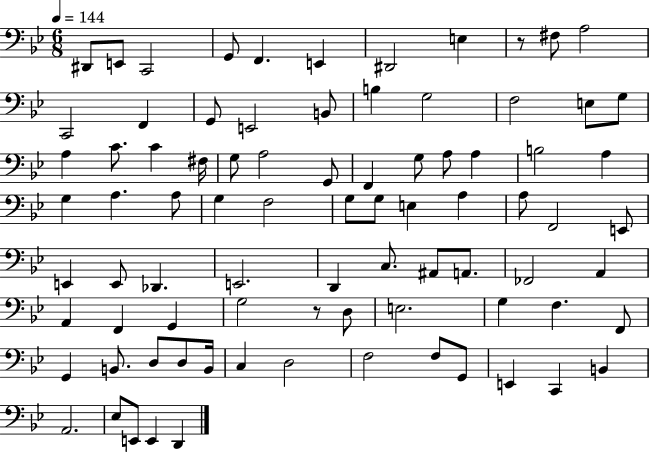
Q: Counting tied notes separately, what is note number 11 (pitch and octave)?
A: C2